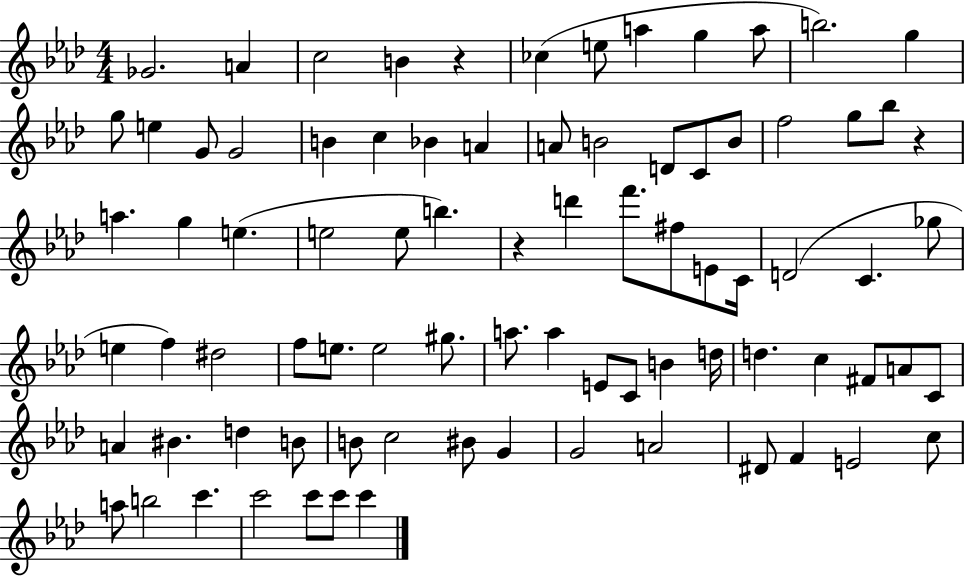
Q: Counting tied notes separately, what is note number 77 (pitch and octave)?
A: C6